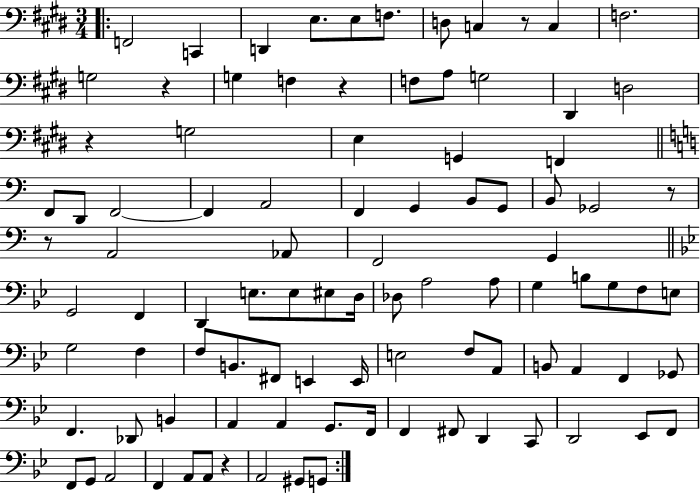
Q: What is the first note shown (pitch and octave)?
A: F2